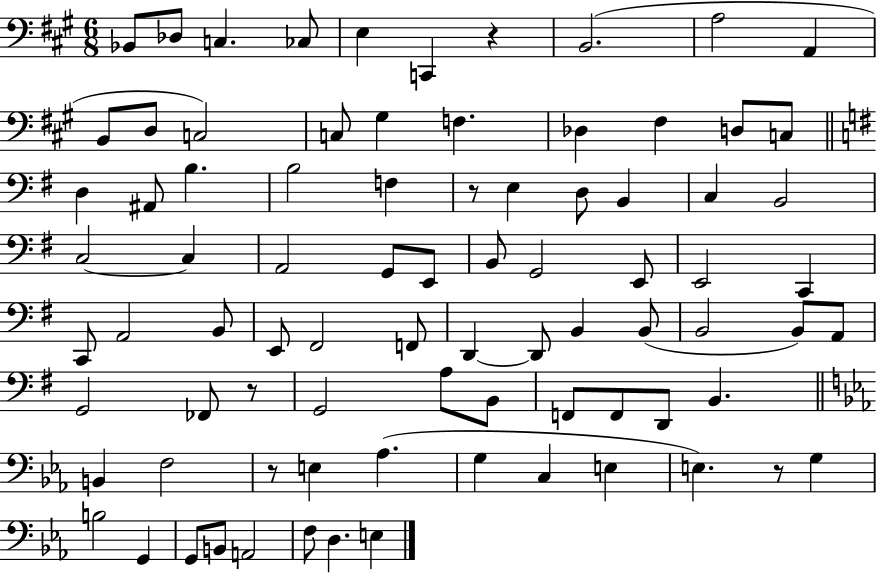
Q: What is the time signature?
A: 6/8